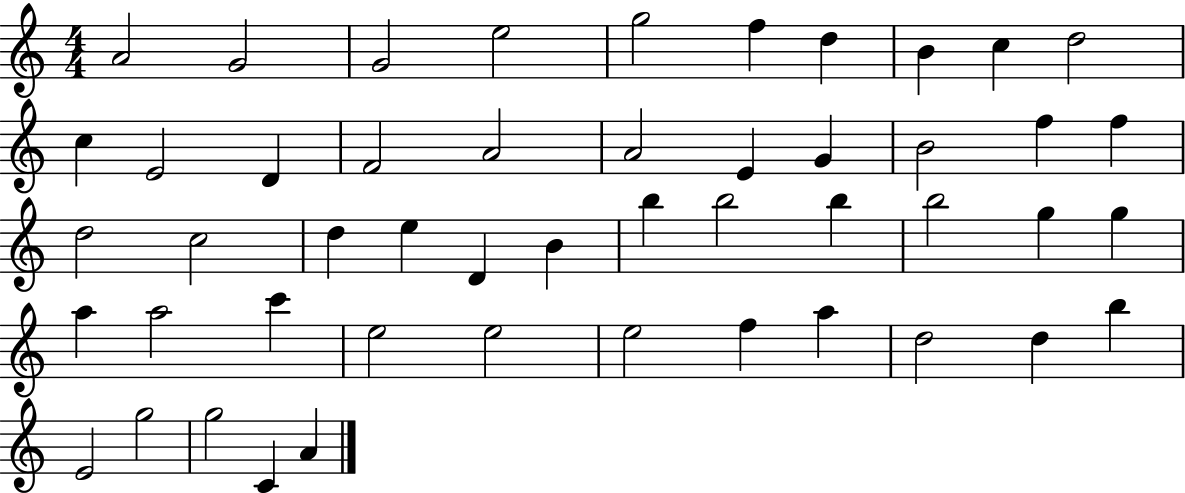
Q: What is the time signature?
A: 4/4